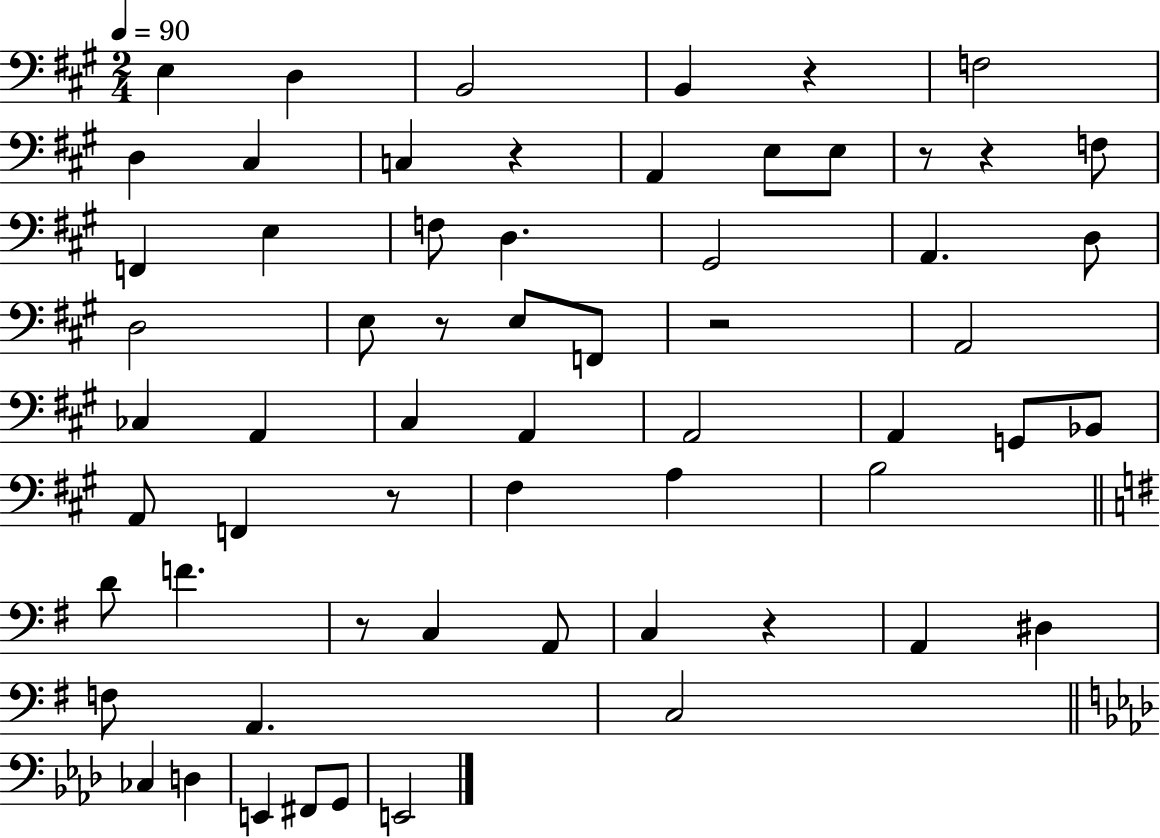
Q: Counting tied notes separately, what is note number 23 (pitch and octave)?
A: F2